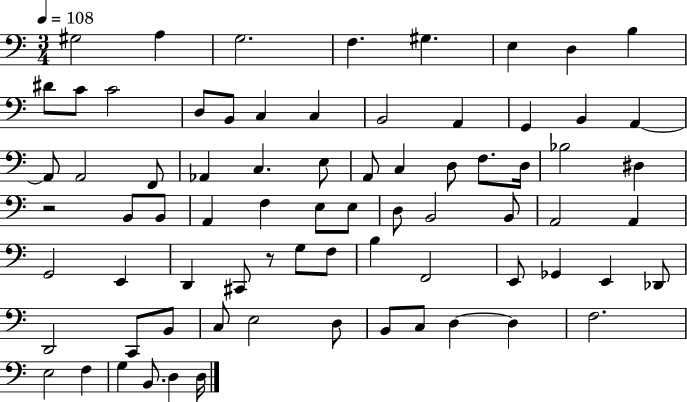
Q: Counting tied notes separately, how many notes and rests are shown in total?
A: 75